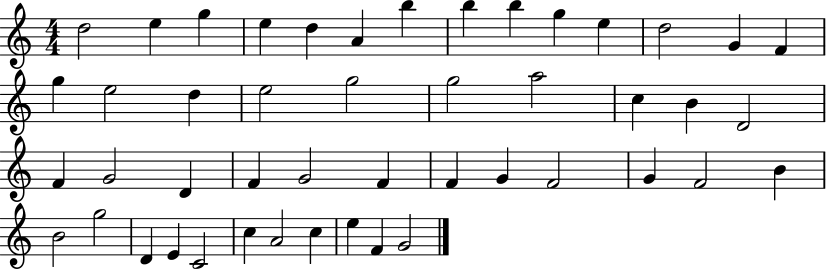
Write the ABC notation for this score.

X:1
T:
M:4/4
L:1/8
K:C
d4 e2 g2 | e2 d2 A2 b2 | b2 b2 g2 e2 | d4 G2 F2 |
g2 e4 d2 | e4 g4 | g4 a4 | c2 B2 D4 |
F2 G4 D2 | F2 G4 F2 | F2 G2 F4 | G2 F4 B2 |
B4 g4 | D2 E2 C4 | c2 A4 c2 | e2 F2 G4 |]